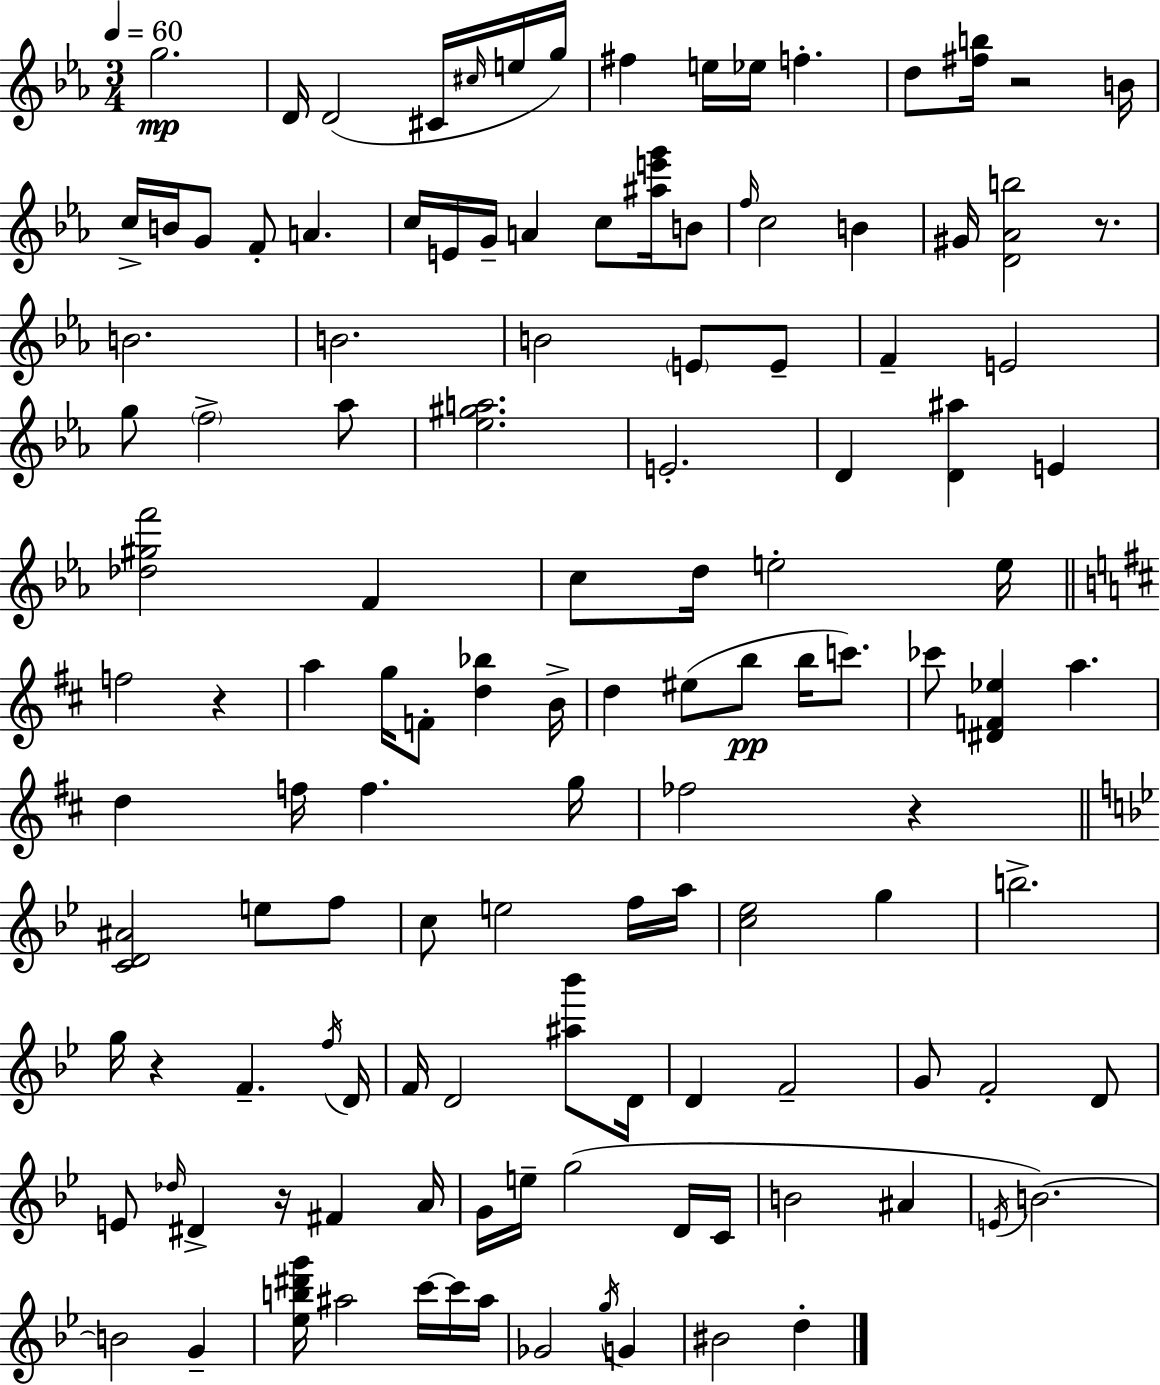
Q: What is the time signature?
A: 3/4